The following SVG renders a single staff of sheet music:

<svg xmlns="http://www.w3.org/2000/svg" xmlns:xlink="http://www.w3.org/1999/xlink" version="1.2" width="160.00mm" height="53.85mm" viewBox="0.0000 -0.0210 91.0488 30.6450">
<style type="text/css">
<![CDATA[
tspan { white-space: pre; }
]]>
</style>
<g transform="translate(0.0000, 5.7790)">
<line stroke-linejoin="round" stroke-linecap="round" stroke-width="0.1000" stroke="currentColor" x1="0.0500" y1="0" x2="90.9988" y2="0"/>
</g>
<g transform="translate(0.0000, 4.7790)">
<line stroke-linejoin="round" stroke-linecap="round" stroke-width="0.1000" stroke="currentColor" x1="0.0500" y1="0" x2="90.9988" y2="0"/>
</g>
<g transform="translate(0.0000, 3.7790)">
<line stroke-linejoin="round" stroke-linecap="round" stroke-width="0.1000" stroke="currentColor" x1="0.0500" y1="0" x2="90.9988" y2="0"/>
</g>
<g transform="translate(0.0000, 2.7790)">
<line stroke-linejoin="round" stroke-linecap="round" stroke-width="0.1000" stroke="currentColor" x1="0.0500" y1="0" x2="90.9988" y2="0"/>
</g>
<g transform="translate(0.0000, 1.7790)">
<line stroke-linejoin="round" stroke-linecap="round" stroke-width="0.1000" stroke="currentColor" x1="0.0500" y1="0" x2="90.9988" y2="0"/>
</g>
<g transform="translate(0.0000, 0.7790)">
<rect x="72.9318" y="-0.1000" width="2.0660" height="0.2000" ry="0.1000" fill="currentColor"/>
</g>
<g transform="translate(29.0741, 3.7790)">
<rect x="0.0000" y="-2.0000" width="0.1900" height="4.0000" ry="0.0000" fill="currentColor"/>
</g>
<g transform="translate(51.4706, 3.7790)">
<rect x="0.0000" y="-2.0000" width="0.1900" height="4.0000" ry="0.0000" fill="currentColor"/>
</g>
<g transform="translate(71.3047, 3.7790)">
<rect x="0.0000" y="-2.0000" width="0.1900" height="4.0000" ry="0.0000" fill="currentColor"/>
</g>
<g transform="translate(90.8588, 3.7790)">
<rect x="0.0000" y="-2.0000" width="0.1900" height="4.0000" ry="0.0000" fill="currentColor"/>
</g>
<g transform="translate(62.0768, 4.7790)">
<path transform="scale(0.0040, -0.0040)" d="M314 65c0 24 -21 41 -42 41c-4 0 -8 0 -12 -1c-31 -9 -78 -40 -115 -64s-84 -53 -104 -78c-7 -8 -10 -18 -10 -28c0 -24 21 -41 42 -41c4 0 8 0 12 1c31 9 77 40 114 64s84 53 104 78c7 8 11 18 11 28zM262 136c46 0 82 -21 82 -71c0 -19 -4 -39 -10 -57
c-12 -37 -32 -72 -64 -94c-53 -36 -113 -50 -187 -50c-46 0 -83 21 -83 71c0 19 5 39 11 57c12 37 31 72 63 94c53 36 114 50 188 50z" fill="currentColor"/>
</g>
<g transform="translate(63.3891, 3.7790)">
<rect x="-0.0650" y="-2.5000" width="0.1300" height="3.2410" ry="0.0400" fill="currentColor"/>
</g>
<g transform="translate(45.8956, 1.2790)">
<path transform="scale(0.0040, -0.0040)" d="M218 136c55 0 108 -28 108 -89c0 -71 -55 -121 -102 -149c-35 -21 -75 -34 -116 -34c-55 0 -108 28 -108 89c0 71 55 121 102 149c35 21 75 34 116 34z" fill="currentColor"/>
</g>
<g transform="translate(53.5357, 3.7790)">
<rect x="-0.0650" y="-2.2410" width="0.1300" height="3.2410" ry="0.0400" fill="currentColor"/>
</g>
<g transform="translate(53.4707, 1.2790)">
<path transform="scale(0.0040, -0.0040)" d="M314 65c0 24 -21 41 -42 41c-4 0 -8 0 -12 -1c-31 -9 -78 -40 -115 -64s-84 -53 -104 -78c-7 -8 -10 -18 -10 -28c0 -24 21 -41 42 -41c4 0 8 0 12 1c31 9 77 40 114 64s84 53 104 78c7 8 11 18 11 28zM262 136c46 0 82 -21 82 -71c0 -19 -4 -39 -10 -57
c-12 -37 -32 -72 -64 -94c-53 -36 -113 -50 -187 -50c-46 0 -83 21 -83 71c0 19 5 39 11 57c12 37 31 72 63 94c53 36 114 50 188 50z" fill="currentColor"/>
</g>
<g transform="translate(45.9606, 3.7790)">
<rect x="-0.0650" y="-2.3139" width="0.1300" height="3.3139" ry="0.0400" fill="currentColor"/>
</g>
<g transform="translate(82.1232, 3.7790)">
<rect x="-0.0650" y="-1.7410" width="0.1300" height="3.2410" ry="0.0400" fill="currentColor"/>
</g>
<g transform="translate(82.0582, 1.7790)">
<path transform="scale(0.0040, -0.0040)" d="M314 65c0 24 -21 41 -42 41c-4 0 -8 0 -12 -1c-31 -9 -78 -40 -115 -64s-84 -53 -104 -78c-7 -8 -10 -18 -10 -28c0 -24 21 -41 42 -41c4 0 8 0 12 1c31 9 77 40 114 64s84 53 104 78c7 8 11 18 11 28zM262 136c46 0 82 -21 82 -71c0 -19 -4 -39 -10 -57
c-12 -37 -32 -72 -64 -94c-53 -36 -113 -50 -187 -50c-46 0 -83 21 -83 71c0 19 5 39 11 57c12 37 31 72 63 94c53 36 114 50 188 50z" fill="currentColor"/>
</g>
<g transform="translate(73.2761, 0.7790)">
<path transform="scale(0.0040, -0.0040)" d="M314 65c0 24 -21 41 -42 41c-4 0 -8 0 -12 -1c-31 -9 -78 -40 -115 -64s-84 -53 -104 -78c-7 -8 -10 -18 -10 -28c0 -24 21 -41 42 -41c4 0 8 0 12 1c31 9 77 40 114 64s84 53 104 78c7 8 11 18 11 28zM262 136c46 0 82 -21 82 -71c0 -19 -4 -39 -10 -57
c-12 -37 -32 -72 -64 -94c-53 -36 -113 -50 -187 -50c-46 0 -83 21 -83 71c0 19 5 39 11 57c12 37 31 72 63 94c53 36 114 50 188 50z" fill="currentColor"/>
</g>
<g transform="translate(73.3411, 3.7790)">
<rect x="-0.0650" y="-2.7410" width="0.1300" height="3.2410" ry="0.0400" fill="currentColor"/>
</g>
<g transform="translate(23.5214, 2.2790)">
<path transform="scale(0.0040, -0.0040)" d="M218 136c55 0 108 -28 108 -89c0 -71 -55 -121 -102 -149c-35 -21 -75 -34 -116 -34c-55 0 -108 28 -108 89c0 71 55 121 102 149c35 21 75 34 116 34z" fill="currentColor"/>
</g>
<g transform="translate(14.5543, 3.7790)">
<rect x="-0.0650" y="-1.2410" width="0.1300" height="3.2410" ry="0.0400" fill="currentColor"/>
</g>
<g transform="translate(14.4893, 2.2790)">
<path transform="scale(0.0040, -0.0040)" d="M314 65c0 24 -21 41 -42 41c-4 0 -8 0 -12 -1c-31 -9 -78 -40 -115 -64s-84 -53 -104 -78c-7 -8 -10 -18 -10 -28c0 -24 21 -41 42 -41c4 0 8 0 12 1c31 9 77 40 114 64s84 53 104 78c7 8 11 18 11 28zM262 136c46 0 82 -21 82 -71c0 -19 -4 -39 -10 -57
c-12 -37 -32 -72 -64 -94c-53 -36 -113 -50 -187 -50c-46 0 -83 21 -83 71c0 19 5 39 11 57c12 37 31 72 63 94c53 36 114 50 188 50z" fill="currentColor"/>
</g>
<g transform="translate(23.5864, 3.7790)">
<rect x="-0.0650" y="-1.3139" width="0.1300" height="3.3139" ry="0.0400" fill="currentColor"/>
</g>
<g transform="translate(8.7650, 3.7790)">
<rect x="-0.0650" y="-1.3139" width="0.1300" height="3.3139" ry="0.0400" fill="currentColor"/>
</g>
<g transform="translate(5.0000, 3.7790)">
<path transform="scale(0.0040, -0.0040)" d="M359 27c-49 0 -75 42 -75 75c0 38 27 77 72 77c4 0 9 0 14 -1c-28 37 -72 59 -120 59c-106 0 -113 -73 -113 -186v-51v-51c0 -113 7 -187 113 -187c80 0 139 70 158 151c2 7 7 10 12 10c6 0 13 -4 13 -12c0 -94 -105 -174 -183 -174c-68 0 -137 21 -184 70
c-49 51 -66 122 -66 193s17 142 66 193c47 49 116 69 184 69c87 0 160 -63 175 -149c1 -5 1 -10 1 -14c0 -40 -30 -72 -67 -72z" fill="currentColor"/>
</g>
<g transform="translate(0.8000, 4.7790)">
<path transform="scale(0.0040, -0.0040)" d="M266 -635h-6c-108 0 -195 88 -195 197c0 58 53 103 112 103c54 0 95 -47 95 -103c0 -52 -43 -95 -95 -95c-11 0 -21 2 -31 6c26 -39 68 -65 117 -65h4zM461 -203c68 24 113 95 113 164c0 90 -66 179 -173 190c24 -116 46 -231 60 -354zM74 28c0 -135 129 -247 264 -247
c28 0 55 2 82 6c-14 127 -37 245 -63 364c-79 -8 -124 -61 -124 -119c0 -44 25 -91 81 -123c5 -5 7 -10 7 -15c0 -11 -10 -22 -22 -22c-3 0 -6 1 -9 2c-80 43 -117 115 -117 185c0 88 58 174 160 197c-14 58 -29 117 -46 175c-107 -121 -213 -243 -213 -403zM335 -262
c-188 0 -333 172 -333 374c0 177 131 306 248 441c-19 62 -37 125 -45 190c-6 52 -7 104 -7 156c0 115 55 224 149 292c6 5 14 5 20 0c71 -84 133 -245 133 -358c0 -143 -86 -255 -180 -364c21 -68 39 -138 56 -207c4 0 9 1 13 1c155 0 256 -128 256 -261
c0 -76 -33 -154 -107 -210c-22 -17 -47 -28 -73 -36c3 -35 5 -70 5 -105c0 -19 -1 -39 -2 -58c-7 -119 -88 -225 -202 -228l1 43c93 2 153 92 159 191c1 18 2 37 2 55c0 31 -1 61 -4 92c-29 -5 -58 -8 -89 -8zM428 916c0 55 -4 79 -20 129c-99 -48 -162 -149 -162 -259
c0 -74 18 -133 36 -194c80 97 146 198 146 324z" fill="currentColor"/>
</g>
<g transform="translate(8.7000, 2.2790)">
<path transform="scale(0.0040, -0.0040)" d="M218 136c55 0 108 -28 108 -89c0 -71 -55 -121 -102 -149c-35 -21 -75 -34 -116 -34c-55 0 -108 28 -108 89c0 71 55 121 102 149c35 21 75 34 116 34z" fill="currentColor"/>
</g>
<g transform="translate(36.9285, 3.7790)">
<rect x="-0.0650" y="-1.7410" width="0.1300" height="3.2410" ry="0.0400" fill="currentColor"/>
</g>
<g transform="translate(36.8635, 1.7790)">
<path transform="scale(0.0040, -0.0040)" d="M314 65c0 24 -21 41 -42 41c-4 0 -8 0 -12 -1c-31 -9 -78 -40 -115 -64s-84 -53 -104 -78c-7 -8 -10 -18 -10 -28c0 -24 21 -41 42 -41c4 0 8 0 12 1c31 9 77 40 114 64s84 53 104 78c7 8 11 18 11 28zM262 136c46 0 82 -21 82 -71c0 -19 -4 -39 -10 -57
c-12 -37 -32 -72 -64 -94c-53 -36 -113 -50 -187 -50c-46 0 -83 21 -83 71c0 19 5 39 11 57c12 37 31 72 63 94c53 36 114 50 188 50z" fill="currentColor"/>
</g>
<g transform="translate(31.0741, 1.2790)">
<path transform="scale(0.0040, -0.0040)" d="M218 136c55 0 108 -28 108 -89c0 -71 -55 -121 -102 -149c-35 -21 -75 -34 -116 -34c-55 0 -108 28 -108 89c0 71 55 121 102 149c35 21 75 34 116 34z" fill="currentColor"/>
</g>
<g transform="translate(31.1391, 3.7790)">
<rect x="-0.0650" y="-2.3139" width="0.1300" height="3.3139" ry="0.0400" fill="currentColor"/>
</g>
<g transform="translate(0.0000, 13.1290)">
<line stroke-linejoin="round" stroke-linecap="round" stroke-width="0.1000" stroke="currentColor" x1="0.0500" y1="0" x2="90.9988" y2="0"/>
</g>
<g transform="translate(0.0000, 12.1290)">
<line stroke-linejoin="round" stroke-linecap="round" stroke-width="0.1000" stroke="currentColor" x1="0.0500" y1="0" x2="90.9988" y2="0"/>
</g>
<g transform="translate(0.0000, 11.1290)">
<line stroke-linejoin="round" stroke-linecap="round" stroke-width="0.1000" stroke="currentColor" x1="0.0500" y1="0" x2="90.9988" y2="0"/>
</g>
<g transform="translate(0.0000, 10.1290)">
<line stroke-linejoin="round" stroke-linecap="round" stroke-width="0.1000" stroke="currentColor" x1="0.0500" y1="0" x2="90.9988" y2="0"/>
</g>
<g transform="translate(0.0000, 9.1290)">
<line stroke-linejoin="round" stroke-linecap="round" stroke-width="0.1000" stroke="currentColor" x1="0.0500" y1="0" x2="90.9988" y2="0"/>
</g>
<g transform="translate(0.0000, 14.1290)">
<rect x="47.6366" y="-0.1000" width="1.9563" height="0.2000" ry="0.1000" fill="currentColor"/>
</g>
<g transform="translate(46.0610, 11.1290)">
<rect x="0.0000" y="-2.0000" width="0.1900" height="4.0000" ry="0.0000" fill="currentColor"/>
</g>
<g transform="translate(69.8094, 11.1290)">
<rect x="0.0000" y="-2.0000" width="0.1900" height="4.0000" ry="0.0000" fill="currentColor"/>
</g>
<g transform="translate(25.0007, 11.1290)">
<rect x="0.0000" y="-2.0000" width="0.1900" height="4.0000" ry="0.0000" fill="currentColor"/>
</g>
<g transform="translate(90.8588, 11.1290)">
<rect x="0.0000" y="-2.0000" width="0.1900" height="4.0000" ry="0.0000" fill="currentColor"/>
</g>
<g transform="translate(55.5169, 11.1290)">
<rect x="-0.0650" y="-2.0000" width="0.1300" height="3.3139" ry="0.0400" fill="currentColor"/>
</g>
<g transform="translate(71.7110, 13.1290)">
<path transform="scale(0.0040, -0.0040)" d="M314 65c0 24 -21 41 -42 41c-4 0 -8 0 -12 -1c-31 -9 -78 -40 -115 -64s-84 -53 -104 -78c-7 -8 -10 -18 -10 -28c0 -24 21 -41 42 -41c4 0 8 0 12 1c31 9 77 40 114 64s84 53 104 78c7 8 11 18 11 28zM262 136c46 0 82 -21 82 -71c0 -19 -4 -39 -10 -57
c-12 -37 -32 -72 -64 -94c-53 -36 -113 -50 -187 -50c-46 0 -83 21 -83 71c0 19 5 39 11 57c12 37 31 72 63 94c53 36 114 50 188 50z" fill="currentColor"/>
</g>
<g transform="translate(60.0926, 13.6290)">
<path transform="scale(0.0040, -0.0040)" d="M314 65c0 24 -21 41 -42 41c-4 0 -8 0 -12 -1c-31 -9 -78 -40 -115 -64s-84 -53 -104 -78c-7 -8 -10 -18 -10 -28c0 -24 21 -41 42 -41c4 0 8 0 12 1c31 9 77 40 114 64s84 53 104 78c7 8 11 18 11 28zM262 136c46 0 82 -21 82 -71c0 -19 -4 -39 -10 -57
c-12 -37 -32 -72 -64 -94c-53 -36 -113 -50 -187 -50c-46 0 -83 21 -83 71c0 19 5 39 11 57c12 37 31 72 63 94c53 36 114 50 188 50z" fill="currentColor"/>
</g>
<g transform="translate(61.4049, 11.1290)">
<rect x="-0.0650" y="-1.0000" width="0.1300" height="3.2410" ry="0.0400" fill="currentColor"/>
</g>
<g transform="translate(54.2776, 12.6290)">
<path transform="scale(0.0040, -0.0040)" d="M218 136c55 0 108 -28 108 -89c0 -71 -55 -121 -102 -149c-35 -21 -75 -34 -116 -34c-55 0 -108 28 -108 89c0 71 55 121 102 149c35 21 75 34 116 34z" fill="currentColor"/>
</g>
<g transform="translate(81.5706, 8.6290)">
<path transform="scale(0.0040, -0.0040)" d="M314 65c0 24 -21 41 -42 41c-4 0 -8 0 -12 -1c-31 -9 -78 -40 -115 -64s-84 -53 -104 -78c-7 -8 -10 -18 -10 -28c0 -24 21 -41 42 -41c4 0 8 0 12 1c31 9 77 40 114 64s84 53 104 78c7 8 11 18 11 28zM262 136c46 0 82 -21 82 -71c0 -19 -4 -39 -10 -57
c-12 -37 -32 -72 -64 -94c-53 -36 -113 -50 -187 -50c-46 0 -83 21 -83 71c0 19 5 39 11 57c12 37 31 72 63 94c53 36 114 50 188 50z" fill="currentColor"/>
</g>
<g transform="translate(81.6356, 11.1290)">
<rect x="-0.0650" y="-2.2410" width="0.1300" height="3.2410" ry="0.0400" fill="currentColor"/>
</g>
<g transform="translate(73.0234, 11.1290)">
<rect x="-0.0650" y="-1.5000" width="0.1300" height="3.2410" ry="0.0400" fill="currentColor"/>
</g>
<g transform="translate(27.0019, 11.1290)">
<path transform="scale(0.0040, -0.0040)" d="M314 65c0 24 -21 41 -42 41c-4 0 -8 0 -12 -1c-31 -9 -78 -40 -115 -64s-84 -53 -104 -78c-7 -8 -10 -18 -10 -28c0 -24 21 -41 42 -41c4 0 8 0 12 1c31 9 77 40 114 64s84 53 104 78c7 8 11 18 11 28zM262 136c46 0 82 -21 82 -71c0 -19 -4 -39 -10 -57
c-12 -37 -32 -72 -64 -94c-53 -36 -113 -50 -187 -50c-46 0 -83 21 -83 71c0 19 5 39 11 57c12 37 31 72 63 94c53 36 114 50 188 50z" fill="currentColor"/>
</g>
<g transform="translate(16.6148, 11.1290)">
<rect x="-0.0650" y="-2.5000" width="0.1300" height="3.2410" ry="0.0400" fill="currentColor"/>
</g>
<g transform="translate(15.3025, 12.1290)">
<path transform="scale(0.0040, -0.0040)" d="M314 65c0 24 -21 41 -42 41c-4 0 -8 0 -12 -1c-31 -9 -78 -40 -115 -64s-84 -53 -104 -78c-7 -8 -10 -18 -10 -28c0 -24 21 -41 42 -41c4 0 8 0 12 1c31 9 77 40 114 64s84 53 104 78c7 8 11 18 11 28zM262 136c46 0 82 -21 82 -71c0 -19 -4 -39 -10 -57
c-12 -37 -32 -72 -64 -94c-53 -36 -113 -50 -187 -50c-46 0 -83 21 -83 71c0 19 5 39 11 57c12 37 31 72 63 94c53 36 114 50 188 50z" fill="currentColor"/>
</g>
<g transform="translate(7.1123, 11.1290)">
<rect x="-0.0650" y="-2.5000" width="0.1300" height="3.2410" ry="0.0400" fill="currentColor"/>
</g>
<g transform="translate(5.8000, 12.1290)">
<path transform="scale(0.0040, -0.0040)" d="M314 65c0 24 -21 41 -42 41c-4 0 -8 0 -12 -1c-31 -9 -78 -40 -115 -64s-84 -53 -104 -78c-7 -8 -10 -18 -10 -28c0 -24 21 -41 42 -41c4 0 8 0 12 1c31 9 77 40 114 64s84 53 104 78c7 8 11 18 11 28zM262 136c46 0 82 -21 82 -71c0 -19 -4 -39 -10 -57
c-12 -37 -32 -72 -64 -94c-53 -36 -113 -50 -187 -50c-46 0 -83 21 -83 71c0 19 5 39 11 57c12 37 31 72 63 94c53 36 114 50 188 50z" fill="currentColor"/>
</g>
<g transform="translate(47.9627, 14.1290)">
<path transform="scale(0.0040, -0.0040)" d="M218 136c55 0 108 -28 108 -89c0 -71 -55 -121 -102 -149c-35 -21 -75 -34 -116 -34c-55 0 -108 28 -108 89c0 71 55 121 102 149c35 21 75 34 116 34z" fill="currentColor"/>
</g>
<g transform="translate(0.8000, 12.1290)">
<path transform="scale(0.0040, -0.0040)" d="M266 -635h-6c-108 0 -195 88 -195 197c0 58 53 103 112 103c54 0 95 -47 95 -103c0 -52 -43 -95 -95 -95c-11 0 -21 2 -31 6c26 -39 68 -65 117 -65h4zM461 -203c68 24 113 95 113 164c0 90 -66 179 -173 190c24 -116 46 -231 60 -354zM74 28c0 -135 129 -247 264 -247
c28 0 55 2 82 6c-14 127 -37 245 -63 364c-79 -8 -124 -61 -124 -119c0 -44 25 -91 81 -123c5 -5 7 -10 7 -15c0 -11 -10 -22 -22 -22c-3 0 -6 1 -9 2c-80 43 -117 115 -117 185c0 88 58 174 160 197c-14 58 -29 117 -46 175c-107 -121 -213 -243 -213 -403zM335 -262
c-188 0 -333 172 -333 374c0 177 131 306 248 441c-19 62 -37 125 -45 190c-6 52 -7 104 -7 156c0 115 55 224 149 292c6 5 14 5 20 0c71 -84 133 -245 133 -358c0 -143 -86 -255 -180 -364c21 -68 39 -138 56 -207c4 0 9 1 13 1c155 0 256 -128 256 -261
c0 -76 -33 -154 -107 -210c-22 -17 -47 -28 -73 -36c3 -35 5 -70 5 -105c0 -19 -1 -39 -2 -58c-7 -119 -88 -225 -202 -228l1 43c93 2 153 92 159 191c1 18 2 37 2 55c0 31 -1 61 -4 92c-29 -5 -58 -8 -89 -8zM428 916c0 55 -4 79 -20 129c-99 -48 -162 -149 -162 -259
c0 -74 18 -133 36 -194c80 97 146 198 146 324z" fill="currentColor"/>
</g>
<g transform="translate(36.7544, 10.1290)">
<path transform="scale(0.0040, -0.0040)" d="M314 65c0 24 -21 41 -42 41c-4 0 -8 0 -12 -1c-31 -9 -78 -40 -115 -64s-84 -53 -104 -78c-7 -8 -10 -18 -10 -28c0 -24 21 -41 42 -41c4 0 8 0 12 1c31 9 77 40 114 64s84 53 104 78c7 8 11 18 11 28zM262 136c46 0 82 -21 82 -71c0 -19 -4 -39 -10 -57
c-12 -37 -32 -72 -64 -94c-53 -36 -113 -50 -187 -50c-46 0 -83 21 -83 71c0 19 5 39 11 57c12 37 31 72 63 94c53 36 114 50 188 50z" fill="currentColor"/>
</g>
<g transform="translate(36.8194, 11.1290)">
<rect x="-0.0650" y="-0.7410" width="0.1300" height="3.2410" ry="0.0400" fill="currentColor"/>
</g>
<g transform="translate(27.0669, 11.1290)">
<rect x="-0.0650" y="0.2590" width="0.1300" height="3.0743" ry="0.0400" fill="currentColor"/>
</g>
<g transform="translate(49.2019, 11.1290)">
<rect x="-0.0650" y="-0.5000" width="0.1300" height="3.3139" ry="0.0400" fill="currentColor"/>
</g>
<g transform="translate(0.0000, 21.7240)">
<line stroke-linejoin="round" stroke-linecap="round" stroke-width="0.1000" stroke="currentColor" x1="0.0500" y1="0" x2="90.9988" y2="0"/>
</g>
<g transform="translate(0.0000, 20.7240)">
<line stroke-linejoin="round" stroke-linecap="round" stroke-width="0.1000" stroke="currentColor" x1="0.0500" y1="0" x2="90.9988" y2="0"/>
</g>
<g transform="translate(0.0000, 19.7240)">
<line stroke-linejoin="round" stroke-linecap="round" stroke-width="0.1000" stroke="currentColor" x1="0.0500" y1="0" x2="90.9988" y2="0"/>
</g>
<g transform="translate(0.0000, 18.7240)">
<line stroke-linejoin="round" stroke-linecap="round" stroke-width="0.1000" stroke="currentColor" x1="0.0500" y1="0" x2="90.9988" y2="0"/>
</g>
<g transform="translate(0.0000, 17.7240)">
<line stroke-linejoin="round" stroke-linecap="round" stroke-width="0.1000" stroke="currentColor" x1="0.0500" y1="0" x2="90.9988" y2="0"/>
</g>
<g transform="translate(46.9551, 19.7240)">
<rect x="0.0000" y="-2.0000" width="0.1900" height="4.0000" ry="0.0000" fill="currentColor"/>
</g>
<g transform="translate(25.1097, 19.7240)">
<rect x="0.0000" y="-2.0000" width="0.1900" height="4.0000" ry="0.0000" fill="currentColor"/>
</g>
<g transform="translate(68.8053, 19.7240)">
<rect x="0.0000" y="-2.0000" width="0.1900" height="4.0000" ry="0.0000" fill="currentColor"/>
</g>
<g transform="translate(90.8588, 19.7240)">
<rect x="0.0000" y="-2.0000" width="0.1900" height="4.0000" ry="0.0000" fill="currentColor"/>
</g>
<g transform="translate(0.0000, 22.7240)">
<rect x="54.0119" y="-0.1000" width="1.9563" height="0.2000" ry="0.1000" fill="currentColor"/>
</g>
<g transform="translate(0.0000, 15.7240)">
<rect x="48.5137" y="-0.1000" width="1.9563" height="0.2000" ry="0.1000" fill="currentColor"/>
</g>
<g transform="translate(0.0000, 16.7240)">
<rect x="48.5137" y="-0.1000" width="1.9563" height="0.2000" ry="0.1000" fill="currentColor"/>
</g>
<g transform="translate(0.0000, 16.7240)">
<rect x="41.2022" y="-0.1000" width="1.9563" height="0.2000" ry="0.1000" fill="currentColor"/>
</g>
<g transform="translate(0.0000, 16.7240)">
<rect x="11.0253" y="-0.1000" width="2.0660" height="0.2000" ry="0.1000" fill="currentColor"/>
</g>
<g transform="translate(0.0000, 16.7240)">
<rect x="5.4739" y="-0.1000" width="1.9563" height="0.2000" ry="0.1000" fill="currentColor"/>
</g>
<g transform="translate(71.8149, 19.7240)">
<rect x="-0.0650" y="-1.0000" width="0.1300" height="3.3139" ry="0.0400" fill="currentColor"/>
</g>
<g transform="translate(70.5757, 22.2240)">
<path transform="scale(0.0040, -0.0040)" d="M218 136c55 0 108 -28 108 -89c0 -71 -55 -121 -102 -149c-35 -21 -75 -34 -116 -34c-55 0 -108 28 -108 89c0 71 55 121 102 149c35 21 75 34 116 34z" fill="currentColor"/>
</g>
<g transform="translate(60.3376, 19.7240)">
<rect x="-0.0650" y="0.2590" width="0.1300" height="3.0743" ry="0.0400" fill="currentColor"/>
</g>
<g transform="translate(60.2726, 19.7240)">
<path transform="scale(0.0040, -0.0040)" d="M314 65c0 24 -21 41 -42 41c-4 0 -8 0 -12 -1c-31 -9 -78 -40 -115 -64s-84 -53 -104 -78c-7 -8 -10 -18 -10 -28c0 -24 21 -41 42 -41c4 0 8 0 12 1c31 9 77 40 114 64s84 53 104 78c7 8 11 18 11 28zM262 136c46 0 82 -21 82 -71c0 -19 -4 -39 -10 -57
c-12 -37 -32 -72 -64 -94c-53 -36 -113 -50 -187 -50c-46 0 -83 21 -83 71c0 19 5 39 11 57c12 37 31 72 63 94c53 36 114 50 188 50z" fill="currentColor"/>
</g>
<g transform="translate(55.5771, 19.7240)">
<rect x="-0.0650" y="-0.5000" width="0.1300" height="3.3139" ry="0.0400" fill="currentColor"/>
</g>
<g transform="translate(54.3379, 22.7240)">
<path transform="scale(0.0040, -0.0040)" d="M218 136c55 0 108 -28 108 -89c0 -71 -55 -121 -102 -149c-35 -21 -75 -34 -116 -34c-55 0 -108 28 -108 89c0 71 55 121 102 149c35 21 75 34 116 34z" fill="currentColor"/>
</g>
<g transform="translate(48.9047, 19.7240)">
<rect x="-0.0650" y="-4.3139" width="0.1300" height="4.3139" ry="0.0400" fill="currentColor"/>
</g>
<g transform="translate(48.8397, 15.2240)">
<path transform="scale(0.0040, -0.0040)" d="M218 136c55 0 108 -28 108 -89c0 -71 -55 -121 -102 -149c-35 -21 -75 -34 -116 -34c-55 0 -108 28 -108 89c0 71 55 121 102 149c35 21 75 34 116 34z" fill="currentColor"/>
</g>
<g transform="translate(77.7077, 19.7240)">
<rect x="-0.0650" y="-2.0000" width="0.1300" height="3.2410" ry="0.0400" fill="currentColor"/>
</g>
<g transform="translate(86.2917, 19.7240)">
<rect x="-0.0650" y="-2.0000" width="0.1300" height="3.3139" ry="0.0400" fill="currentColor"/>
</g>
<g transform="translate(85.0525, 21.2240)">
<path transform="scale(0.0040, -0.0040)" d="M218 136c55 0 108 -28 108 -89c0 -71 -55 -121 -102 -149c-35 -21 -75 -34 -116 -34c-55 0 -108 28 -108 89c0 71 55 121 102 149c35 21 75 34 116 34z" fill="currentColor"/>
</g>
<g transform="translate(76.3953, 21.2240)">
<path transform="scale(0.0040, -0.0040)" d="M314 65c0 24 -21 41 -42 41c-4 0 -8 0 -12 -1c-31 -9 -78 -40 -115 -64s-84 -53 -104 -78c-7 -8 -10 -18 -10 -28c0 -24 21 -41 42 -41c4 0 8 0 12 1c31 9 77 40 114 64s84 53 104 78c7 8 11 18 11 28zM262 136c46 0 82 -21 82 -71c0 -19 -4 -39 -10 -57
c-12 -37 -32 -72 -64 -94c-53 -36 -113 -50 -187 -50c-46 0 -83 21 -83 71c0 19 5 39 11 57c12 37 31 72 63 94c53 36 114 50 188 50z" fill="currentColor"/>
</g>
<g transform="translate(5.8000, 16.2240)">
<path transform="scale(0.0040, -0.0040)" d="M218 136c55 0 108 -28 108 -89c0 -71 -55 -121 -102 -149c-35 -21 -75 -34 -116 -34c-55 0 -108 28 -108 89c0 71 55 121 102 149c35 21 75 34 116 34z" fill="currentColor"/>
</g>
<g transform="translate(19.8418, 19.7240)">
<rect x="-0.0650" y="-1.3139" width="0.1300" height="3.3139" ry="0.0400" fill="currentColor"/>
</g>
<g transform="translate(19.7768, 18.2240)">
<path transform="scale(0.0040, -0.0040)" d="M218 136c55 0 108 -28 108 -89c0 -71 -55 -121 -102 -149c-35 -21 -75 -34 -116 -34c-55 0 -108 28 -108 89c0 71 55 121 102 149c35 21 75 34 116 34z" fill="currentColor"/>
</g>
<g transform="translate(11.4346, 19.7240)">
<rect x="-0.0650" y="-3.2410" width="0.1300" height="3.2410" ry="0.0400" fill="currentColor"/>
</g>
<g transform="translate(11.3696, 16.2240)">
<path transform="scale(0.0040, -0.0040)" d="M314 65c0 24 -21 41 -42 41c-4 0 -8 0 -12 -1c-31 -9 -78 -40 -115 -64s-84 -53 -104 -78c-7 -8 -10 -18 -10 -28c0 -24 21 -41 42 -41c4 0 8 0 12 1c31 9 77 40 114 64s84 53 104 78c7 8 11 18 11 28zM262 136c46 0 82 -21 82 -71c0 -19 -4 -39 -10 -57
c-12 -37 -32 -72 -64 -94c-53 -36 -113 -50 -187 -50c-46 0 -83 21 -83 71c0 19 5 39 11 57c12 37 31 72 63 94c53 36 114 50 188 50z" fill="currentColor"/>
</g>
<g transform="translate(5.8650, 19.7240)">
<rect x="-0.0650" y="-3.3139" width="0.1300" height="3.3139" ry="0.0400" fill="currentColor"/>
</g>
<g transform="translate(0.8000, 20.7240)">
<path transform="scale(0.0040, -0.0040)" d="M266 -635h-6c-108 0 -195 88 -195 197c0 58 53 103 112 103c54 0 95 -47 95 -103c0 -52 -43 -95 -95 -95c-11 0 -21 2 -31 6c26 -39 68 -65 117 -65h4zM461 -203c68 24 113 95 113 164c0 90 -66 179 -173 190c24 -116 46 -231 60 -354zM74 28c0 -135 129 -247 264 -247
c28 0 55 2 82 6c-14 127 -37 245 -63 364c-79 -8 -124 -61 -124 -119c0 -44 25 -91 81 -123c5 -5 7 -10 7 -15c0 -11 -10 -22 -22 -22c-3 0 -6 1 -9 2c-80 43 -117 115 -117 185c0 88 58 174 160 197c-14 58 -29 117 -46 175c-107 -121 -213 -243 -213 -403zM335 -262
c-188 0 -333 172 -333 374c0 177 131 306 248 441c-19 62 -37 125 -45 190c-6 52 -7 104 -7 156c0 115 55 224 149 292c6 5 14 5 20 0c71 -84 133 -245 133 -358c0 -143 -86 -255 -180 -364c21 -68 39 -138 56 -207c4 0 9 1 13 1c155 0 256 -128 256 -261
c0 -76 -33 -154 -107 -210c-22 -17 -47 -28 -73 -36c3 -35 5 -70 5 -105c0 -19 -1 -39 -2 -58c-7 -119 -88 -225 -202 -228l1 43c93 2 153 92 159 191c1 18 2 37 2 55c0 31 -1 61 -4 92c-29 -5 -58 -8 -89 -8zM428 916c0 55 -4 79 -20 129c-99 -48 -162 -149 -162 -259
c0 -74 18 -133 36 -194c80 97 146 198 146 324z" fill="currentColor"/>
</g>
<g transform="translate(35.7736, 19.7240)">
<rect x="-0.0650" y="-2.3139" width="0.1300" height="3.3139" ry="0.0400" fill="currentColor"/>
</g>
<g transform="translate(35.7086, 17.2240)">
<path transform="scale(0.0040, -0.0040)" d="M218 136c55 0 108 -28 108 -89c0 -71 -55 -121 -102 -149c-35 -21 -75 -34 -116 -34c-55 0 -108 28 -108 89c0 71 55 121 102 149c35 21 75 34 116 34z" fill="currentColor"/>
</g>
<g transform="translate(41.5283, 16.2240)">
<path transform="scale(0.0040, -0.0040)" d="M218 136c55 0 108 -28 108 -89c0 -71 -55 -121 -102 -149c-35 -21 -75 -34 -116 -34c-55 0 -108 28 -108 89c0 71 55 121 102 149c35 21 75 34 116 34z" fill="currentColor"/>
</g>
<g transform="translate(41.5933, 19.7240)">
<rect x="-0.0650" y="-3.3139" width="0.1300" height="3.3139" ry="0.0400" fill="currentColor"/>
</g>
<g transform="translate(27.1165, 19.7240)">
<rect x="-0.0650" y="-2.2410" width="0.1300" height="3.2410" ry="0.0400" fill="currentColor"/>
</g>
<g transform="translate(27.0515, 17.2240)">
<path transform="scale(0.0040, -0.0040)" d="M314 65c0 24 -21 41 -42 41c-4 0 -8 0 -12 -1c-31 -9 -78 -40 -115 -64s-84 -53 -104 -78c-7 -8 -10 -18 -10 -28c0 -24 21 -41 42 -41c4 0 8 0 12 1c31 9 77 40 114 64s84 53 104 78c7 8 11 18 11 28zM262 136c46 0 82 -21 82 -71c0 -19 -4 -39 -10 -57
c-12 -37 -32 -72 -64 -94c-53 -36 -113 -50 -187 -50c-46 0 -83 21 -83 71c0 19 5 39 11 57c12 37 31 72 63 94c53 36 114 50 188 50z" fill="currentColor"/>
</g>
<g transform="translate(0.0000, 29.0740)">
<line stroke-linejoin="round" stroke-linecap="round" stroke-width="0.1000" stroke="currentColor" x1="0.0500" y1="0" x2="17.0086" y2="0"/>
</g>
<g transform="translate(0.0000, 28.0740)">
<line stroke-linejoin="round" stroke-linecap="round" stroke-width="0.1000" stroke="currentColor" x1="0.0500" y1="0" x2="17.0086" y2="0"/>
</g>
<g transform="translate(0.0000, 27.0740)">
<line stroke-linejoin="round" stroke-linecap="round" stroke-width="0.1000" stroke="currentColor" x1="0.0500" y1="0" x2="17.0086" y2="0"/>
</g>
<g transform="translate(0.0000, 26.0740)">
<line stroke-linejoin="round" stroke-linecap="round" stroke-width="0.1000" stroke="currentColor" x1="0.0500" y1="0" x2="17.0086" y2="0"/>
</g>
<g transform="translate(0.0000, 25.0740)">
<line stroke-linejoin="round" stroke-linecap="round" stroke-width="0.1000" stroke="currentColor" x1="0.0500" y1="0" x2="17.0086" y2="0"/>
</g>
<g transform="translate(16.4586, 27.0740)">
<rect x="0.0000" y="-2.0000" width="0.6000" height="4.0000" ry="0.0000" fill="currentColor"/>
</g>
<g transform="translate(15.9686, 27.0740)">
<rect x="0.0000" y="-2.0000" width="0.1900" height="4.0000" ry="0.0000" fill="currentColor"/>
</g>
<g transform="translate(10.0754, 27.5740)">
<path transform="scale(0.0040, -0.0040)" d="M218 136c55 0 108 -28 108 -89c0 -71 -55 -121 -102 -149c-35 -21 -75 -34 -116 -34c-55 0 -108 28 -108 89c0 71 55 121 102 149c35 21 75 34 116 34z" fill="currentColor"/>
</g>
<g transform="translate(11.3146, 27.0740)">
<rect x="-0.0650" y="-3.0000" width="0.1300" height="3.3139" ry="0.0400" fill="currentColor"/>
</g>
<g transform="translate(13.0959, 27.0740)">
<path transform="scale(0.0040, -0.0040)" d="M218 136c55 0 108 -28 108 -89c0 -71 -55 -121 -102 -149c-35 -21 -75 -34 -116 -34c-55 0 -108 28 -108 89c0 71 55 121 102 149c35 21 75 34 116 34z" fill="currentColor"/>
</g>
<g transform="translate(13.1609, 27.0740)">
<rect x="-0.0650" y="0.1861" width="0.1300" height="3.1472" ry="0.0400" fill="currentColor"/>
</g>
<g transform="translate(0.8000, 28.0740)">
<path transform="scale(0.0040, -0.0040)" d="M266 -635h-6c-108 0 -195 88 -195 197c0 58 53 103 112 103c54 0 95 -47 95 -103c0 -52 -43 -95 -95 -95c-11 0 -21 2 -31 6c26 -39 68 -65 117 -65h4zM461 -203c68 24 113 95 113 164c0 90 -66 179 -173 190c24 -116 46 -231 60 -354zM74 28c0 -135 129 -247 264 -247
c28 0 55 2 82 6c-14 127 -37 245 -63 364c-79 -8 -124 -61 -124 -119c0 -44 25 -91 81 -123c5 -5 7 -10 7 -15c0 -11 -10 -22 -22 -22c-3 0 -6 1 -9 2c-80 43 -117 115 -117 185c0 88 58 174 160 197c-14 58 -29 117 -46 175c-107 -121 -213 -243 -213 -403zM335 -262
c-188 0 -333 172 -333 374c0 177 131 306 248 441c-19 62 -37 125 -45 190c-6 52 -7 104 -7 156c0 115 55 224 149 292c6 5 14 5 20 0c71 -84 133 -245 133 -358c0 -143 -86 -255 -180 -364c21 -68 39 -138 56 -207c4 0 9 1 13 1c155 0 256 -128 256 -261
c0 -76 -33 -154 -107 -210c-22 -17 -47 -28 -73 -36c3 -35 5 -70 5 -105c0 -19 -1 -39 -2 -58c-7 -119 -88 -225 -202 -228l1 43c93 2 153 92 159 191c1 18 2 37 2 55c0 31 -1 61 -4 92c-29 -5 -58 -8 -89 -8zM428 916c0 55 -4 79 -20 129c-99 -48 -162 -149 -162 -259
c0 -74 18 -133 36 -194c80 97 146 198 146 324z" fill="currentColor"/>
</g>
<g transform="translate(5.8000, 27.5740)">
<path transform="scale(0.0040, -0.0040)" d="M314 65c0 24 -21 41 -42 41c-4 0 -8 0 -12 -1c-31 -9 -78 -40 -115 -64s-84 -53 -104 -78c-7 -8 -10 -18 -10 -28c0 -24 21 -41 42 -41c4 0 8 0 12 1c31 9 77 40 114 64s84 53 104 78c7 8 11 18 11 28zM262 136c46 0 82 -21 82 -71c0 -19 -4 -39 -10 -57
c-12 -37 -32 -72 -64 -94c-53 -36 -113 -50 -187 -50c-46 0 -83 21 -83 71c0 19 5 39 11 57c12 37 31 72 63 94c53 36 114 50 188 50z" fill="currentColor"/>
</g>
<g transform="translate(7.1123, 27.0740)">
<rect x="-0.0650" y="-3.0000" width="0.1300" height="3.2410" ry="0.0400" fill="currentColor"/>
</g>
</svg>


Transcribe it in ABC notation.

X:1
T:
M:C
L:1/8
K:C
e2 e4 e2 | g2 f4 g2 | g4 G4 | a4 f4 |
G4 G4 | B4 d4 | C2 F2 D4 | E4 g4 |
b2 b4 e2 | g4 g2 b2 | d'2 C2 B4 | D2 F4 F2 |
A4 A2 B2 |]